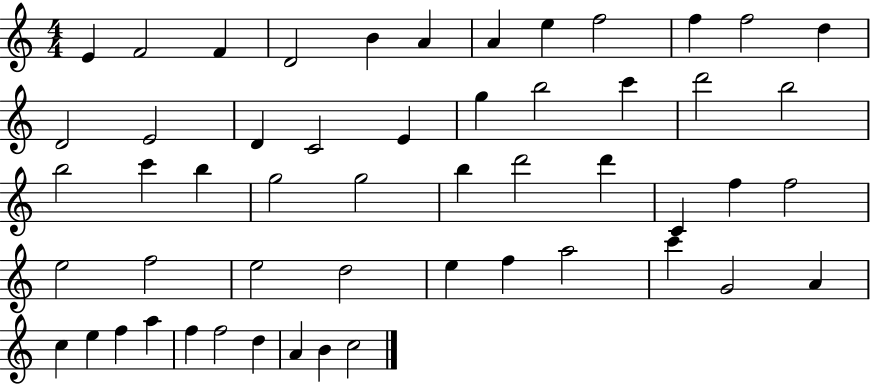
E4/q F4/h F4/q D4/h B4/q A4/q A4/q E5/q F5/h F5/q F5/h D5/q D4/h E4/h D4/q C4/h E4/q G5/q B5/h C6/q D6/h B5/h B5/h C6/q B5/q G5/h G5/h B5/q D6/h D6/q C4/q F5/q F5/h E5/h F5/h E5/h D5/h E5/q F5/q A5/h C6/q G4/h A4/q C5/q E5/q F5/q A5/q F5/q F5/h D5/q A4/q B4/q C5/h